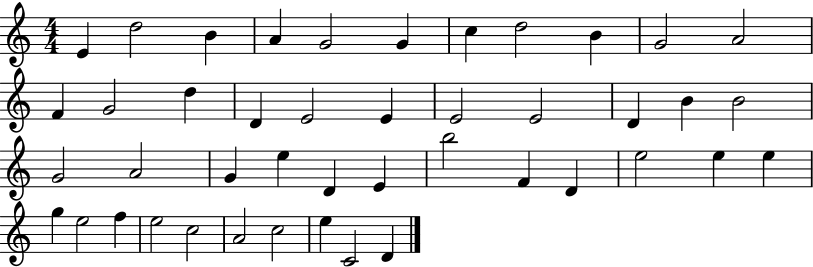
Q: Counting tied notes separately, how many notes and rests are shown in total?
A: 44